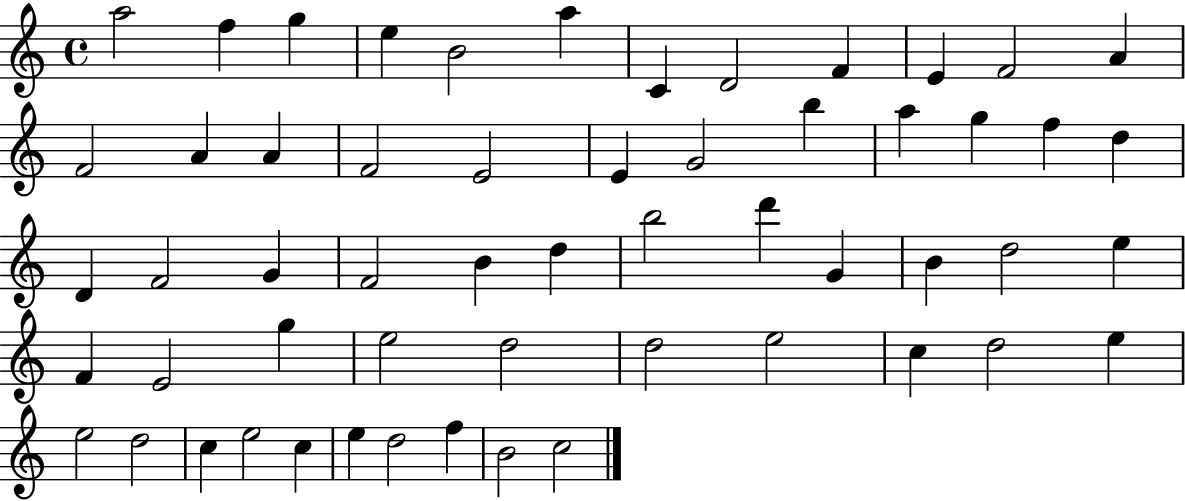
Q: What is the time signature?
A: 4/4